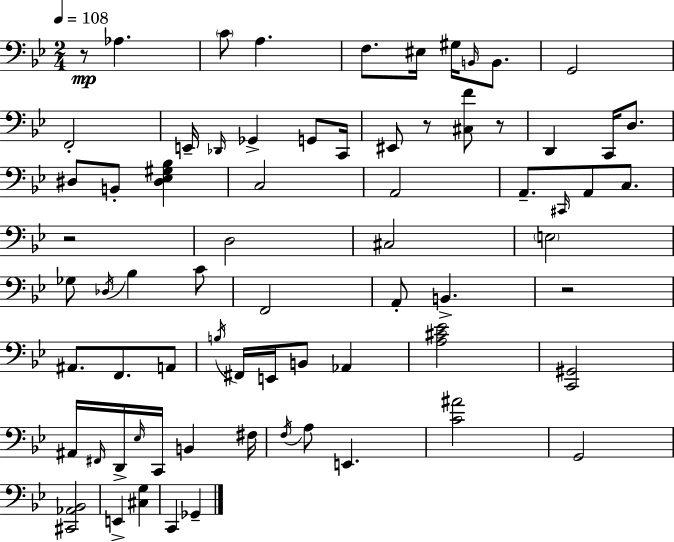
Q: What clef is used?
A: bass